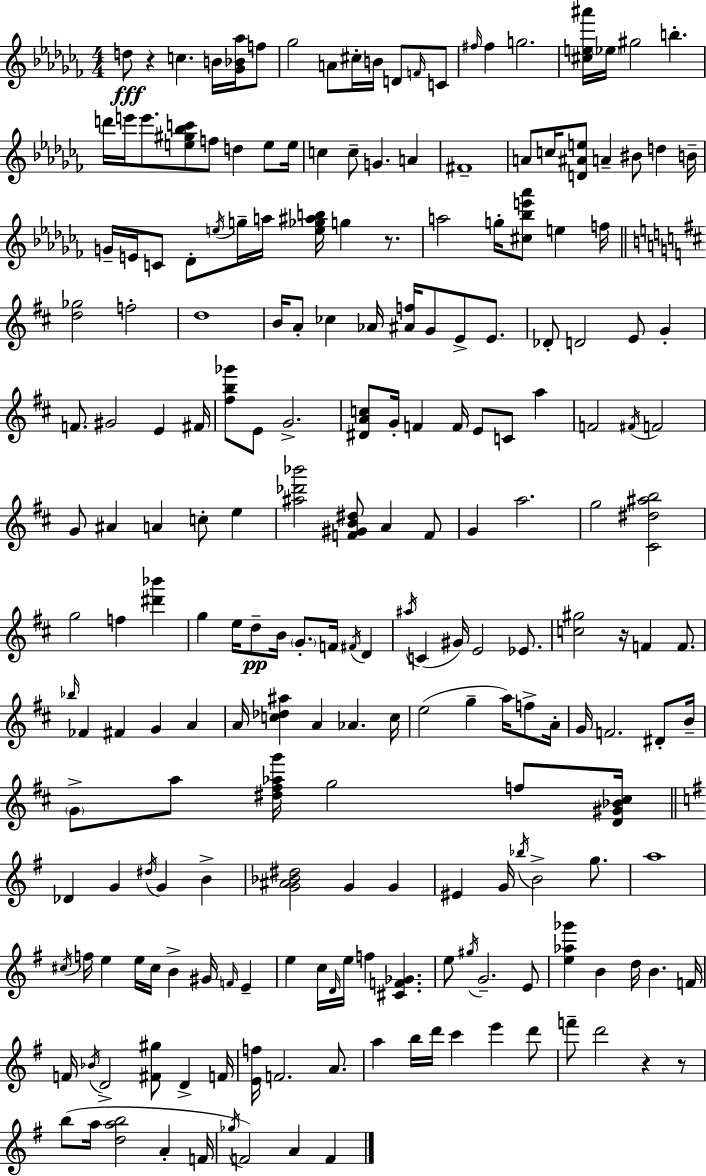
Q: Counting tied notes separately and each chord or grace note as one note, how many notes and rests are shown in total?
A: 211